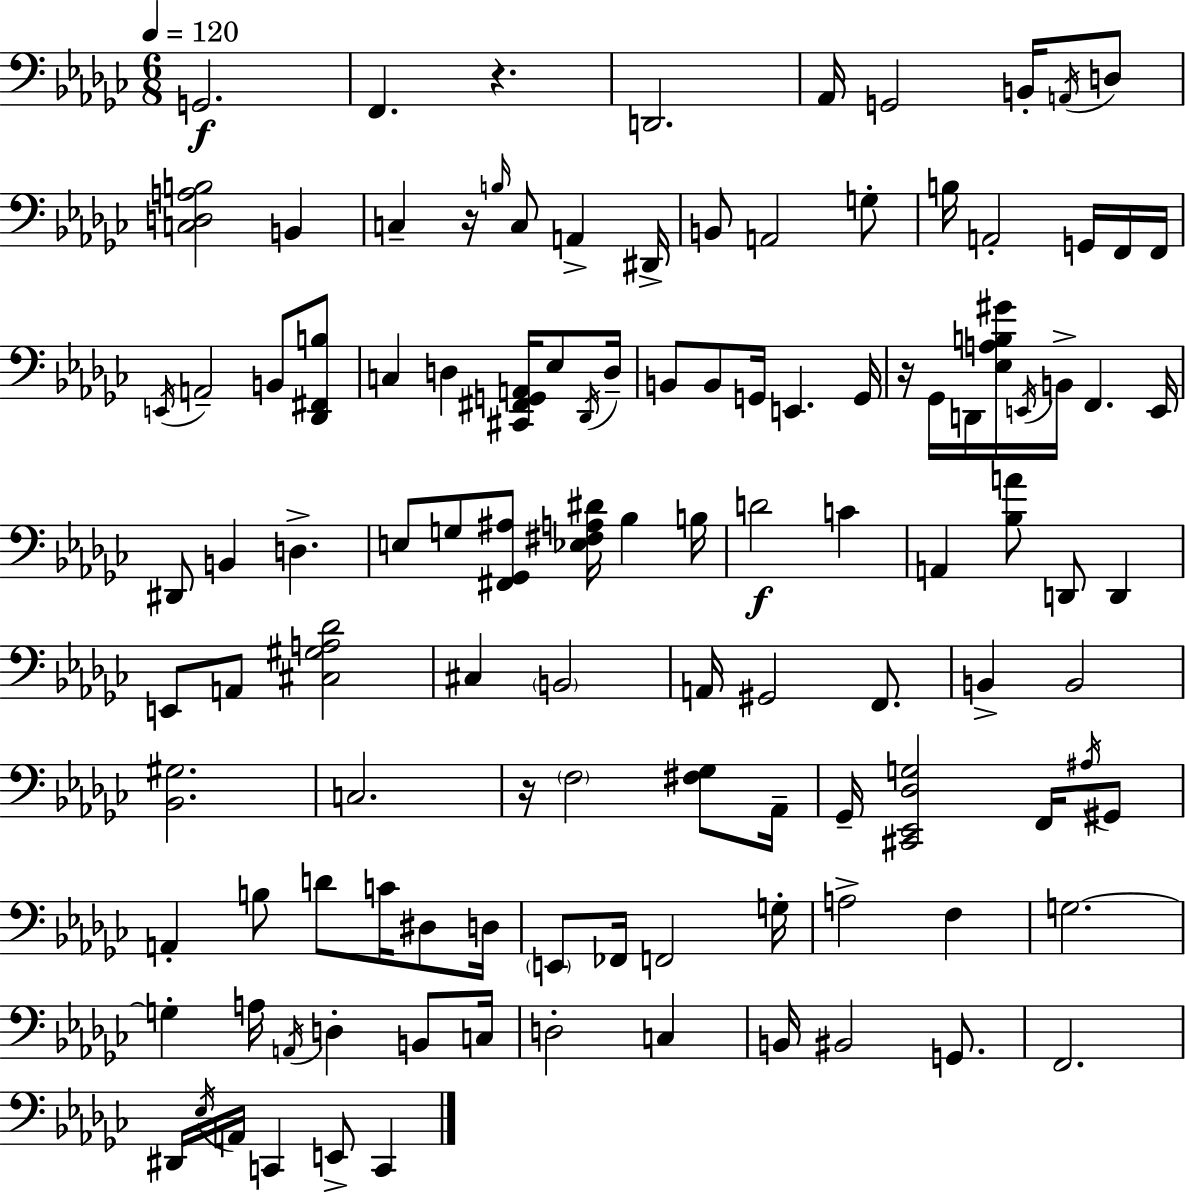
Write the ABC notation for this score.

X:1
T:
M:6/8
L:1/8
Q:1/4=120
K:Ebm clef=bass
!f!=G,,6 | F,,3 z3 | =D,,6 | A,,/2 =G,,4 .=B,,/2 {/=A,,/2} =D, |
[=C,=D,=A,=B,]4 =B,,2 | !tenuto!=C,2 z/2 {=B,/2} =C, !accent!=A,,2 !accent!^D,,/2 | =B,, =A,,4 .=G, | =B,/2 .=A,,4 =G,,/2 F,,/2 F,,/2 |
{/=E,,/2} !tenuto!=A,,4 =B,, [D,,^F,,=B,] | =C,2 =D,2 [^C,,^F,,=G,,=A,,]/2 E, {/_D,,/2} !tenuto!=D,/2 | =B,, =B,, =G,,/2 =E,,3 =G,,/2 | z/2 G,,/2 =D,,/2 [E,=A,=B,^G]/2 {/=E,,/2} !accent!=B,,/2 F,,3 =E,,/2 |
^D,, =B,,2 !accent!=D,3 | =E, =G, [^F,,_G,,^A,] [_E,^F,=A,^D]/2 B,2 =B,/2 | !f!=D4 =C2 | =A,,2 [B,=A] =D,, =D,,2 |
=E,, =A,, [^C,^G,=A,D]4 | ^C,2 =B,,4 | =A,,/2 ^G,,4 F,,3/2 | !accent!=B,,2 =B,,4 |
[B,,^G,]6 | =C,6 | z/2 F,4 [^F,G,] !tenuto!A,,/2 | !tenuto!G,,/2 [^C,,E,,D,=G,]4 F,,/2 {/^A,/2} ^G,, |
.=A,,2 =B, =D =C/2 ^D, =D,/2 | =E,, _F,,/2 =F,,4 .=G,/2 | !accent!=A,4 F,2 | =G,6- |
.=G,2 =A,/2 {/=A,,/2} .=D,2 =B,, =C,/2 | .=D,4 =C,2 | =B,,/2 ^B,,4 =G,,3/2 | F,,6 |
^D,,/2 {/E,/2} =A,,/2 =C,,2 !accent!=E,, =C,,2 |]